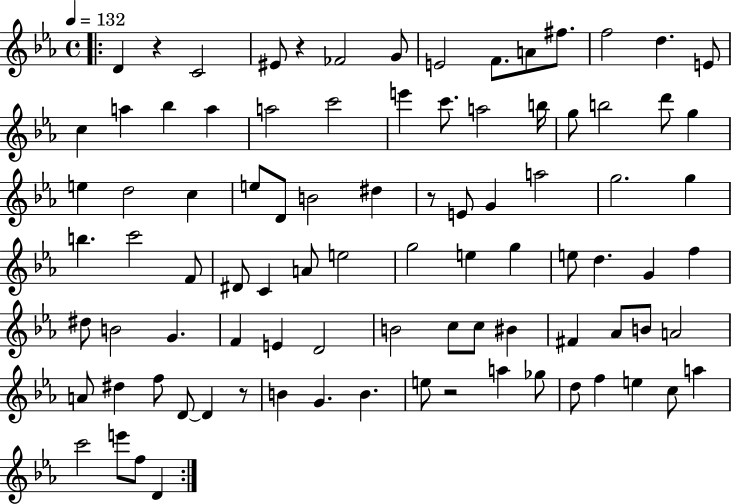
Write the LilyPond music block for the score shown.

{
  \clef treble
  \time 4/4
  \defaultTimeSignature
  \key ees \major
  \tempo 4 = 132
  \repeat volta 2 { \bar ".|:" d'4 r4 c'2 | eis'8 r4 fes'2 g'8 | e'2 f'8. a'8 fis''8. | f''2 d''4. e'8 | \break c''4 a''4 bes''4 a''4 | a''2 c'''2 | e'''4 c'''8. a''2 b''16 | g''8 b''2 d'''8 g''4 | \break e''4 d''2 c''4 | e''8 d'8 b'2 dis''4 | r8 e'8 g'4 a''2 | g''2. g''4 | \break b''4. c'''2 f'8 | dis'8 c'4 a'8 e''2 | g''2 e''4 g''4 | e''8 d''4. g'4 f''4 | \break dis''8 b'2 g'4. | f'4 e'4 d'2 | b'2 c''8 c''8 bis'4 | fis'4 aes'8 b'8 a'2 | \break a'8 dis''4 f''8 d'8~ d'4 r8 | b'4 g'4. b'4. | e''8 r2 a''4 ges''8 | d''8 f''4 e''4 c''8 a''4 | \break c'''2 e'''8 f''8 d'4 | }
}